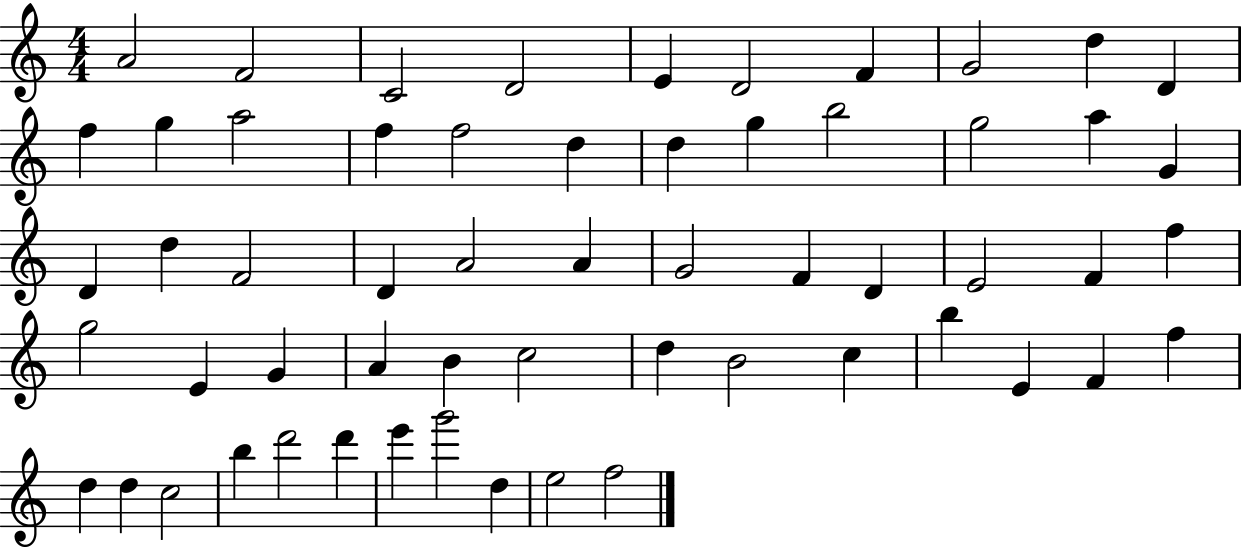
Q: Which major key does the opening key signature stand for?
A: C major